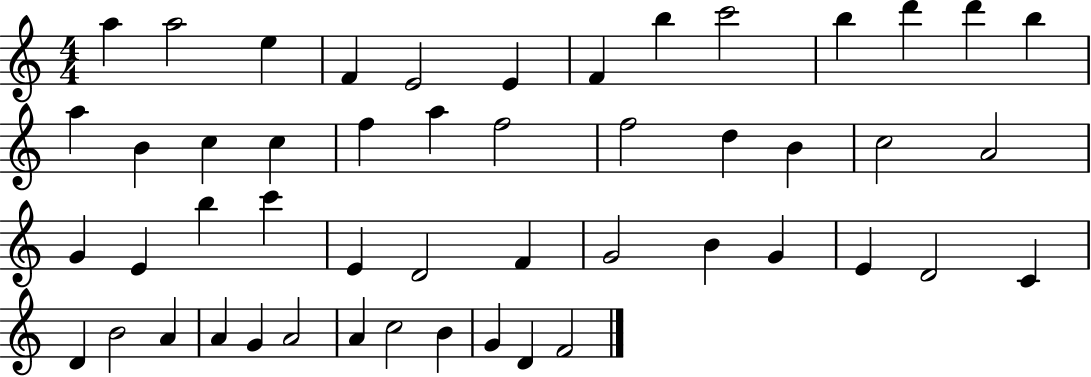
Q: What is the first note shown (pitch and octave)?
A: A5